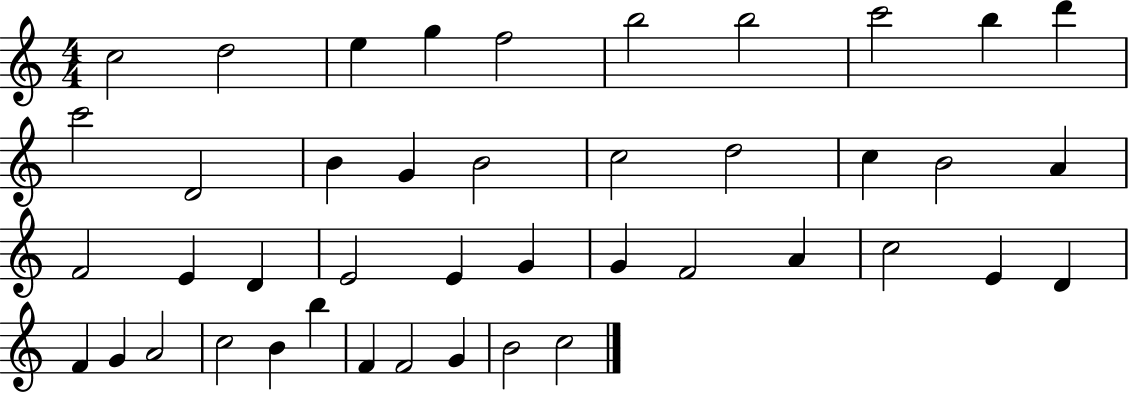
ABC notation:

X:1
T:
M:4/4
L:1/8
K:C
c4 d4 | e2 g2 f4 | b4 b4 | c'4 b2 d'2 |
c'4 D4 | B2 G2 B4 | c4 d4 | c2 B4 A2 |
F4 E2 D2 | E4 E2 G2 | G2 F4 A2 | c4 E2 D2 |
F2 G2 A4 | c4 B2 b2 | F2 F4 G2 | B4 c4 |]